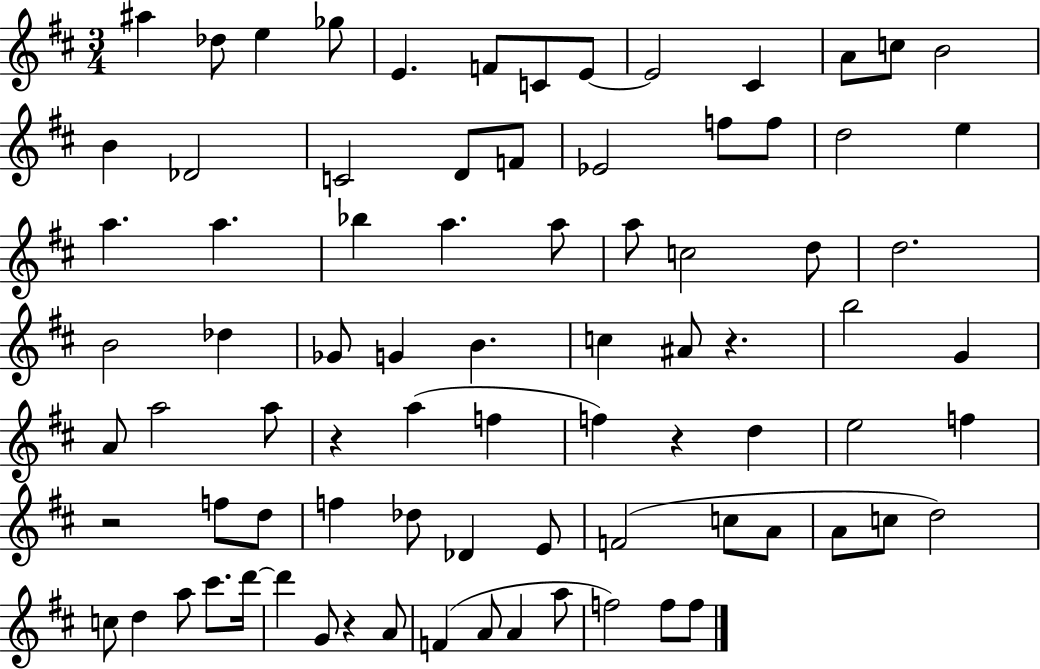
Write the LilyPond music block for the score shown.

{
  \clef treble
  \numericTimeSignature
  \time 3/4
  \key d \major
  ais''4 des''8 e''4 ges''8 | e'4. f'8 c'8 e'8~ | e'2 cis'4 | a'8 c''8 b'2 | \break b'4 des'2 | c'2 d'8 f'8 | ees'2 f''8 f''8 | d''2 e''4 | \break a''4. a''4. | bes''4 a''4. a''8 | a''8 c''2 d''8 | d''2. | \break b'2 des''4 | ges'8 g'4 b'4. | c''4 ais'8 r4. | b''2 g'4 | \break a'8 a''2 a''8 | r4 a''4( f''4 | f''4) r4 d''4 | e''2 f''4 | \break r2 f''8 d''8 | f''4 des''8 des'4 e'8 | f'2( c''8 a'8 | a'8 c''8 d''2) | \break c''8 d''4 a''8 cis'''8. d'''16~ | d'''4 g'8 r4 a'8 | f'4( a'8 a'4 a''8 | f''2) f''8 f''8 | \break \bar "|."
}